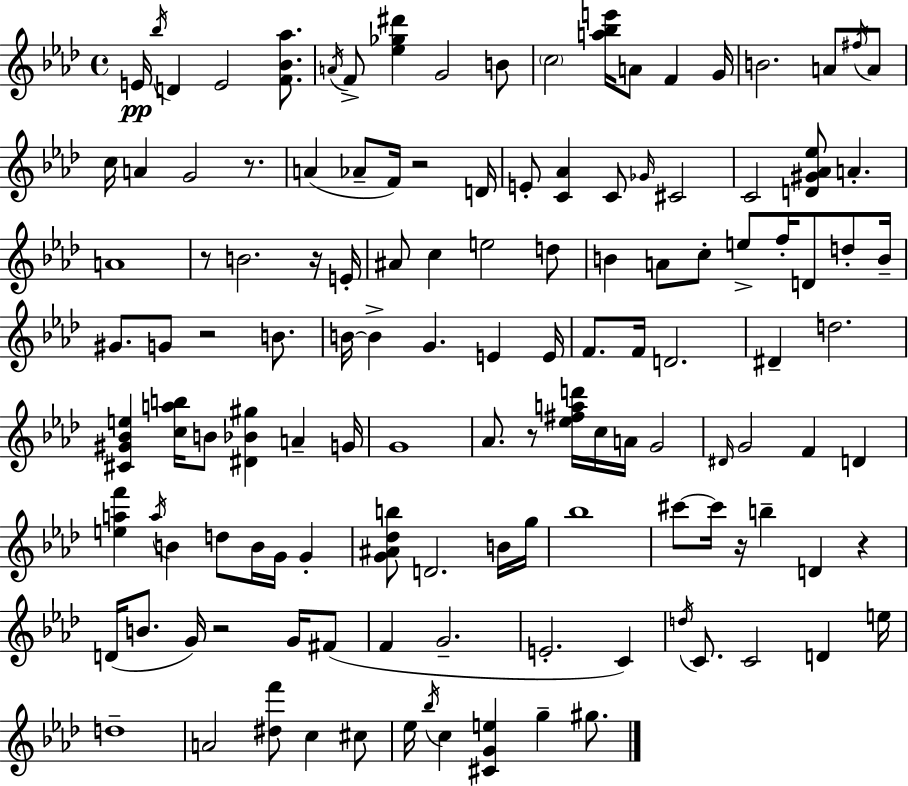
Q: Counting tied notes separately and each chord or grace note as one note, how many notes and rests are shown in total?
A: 128